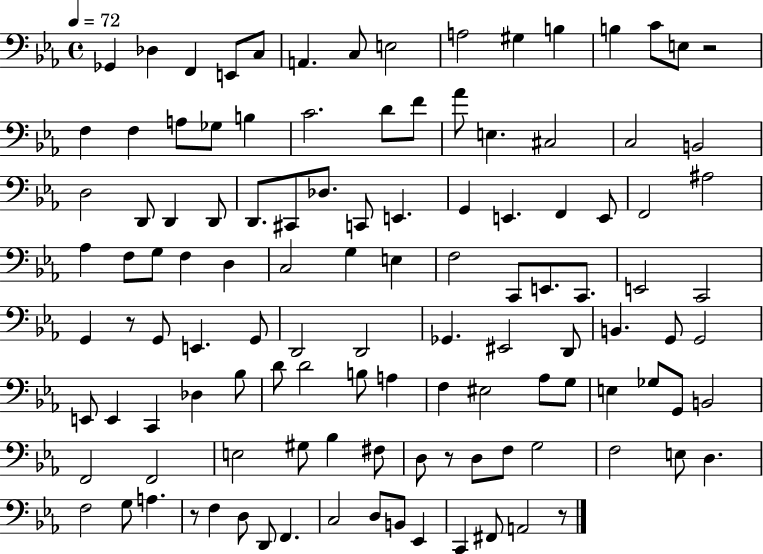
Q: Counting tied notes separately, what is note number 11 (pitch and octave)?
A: B3